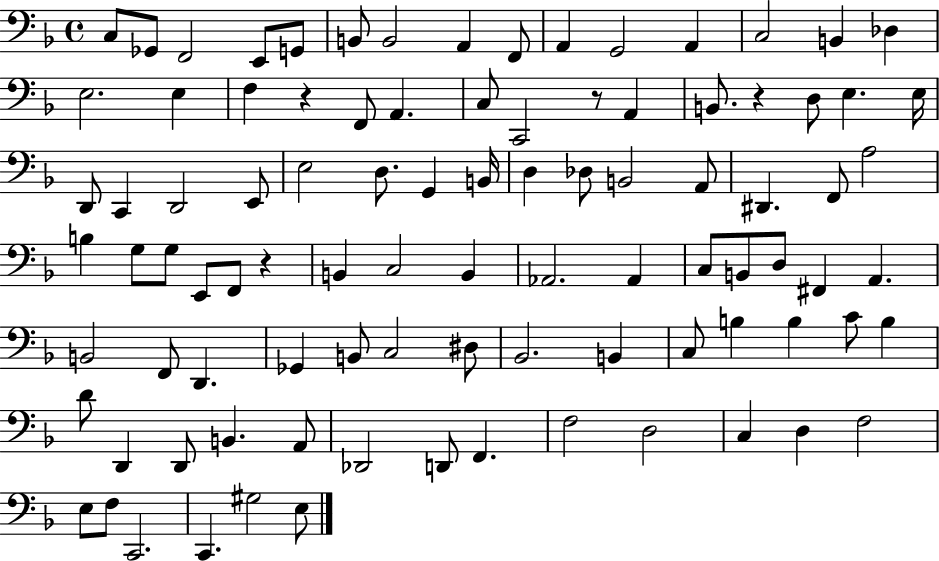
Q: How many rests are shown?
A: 4